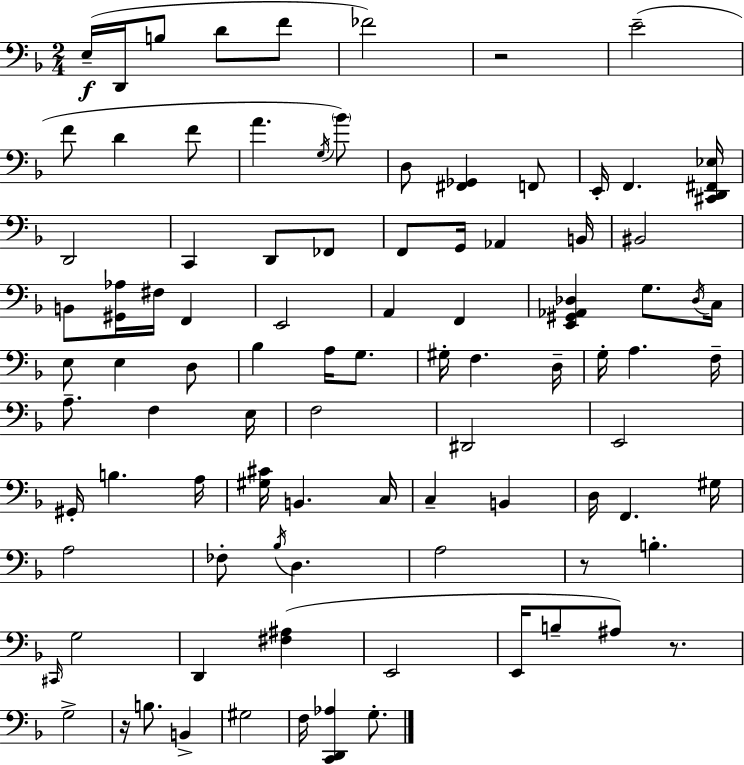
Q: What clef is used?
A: bass